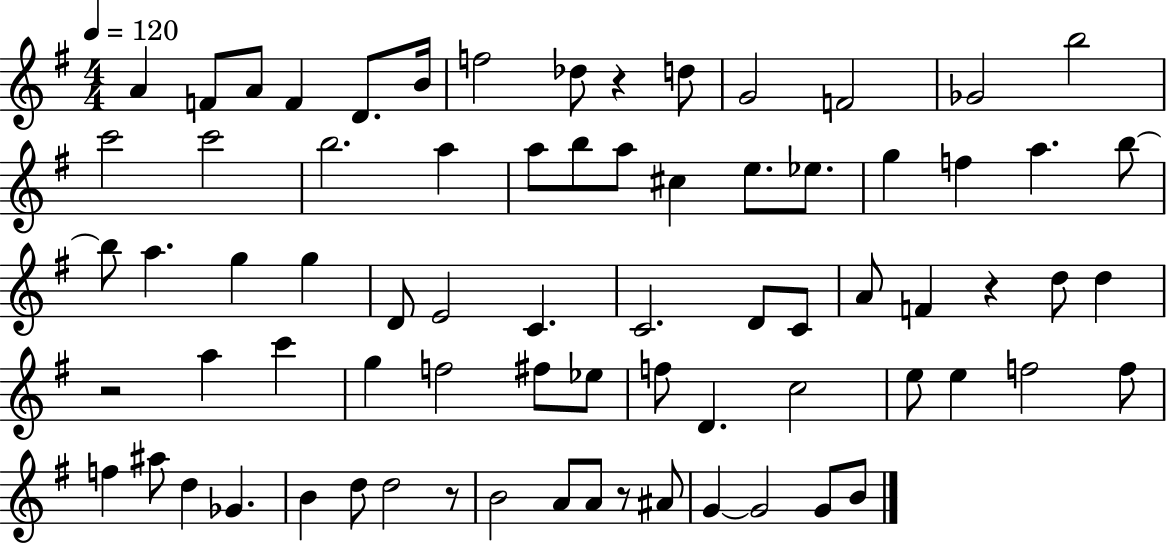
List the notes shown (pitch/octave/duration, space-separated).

A4/q F4/e A4/e F4/q D4/e. B4/s F5/h Db5/e R/q D5/e G4/h F4/h Gb4/h B5/h C6/h C6/h B5/h. A5/q A5/e B5/e A5/e C#5/q E5/e. Eb5/e. G5/q F5/q A5/q. B5/e B5/e A5/q. G5/q G5/q D4/e E4/h C4/q. C4/h. D4/e C4/e A4/e F4/q R/q D5/e D5/q R/h A5/q C6/q G5/q F5/h F#5/e Eb5/e F5/e D4/q. C5/h E5/e E5/q F5/h F5/e F5/q A#5/e D5/q Gb4/q. B4/q D5/e D5/h R/e B4/h A4/e A4/e R/e A#4/e G4/q G4/h G4/e B4/e